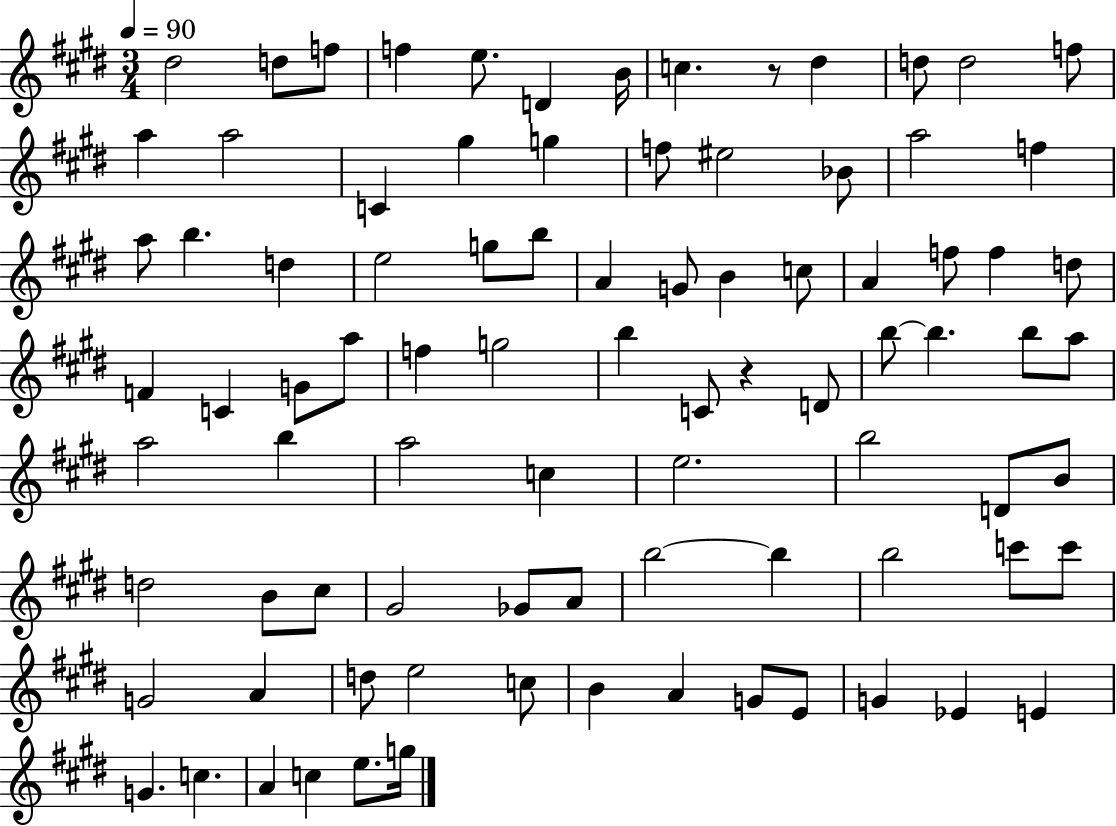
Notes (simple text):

D#5/h D5/e F5/e F5/q E5/e. D4/q B4/s C5/q. R/e D#5/q D5/e D5/h F5/e A5/q A5/h C4/q G#5/q G5/q F5/e E#5/h Bb4/e A5/h F5/q A5/e B5/q. D5/q E5/h G5/e B5/e A4/q G4/e B4/q C5/e A4/q F5/e F5/q D5/e F4/q C4/q G4/e A5/e F5/q G5/h B5/q C4/e R/q D4/e B5/e B5/q. B5/e A5/e A5/h B5/q A5/h C5/q E5/h. B5/h D4/e B4/e D5/h B4/e C#5/e G#4/h Gb4/e A4/e B5/h B5/q B5/h C6/e C6/e G4/h A4/q D5/e E5/h C5/e B4/q A4/q G4/e E4/e G4/q Eb4/q E4/q G4/q. C5/q. A4/q C5/q E5/e. G5/s